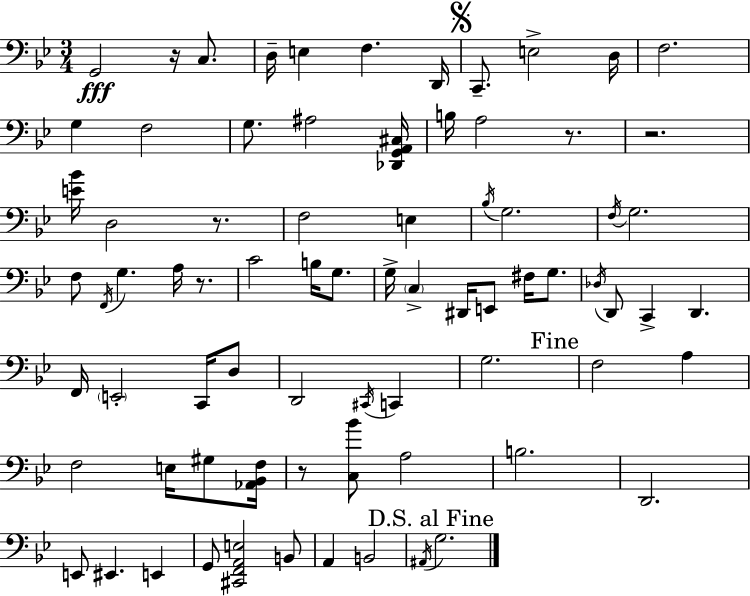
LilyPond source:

{
  \clef bass
  \numericTimeSignature
  \time 3/4
  \key g \minor
  g,2\fff r16 c8. | d16-- e4 f4. d,16 | \mark \markup { \musicglyph "scripts.segno" } c,8.-- e2-> d16 | f2. | \break g4 f2 | g8. ais2 <des, g, a, cis>16 | b16 a2 r8. | r2. | \break <e' bes'>16 d2 r8. | f2 e4 | \acciaccatura { bes16 } g2. | \acciaccatura { f16 } g2. | \break f8 \acciaccatura { f,16 } g4. a16 r8. | c'2 b16 g8. | g16-> \parenthesize c4-> dis,16 e,8 fis16 g8. | \acciaccatura { des16 } d,8 c,4-> d,4. | \break f,16 \parenthesize e,2-. c,16 d8 | d,2 \acciaccatura { cis,16 } c,4 | g2. | \once \override Score.RehearsalMark.break-visibility = #begin-of-line-invisible \once \override Score.RehearsalMark.self-alignment-X = #RIGHT \mark "Fine" f2 a4 | \break f2 e16 gis8 <aes, bes, f>16 | r8 <c bes'>8 a2 | b2. | d,2. | \break e,8 eis,4. e,4 | g,8 <cis, f, a, e>2 b,8 | a,4 b,2 | \acciaccatura { ais,16 } g2. | \break \once \override Score.RehearsalMark.break-visibility = #begin-of-line-invisible \once \override Score.RehearsalMark.self-alignment-X = #RIGHT \mark "D.S. al Fine" \bar "|."
}